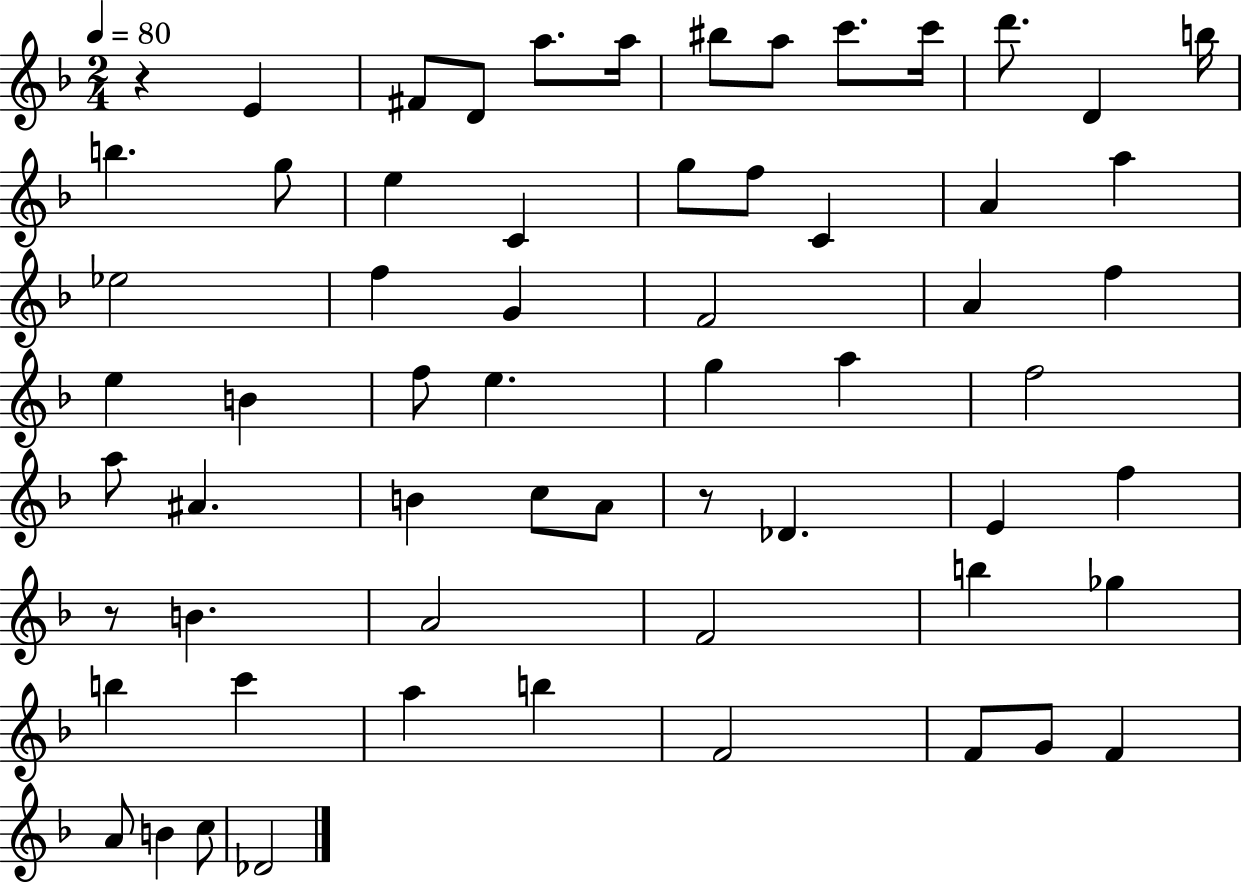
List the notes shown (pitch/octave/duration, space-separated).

R/q E4/q F#4/e D4/e A5/e. A5/s B#5/e A5/e C6/e. C6/s D6/e. D4/q B5/s B5/q. G5/e E5/q C4/q G5/e F5/e C4/q A4/q A5/q Eb5/h F5/q G4/q F4/h A4/q F5/q E5/q B4/q F5/e E5/q. G5/q A5/q F5/h A5/e A#4/q. B4/q C5/e A4/e R/e Db4/q. E4/q F5/q R/e B4/q. A4/h F4/h B5/q Gb5/q B5/q C6/q A5/q B5/q F4/h F4/e G4/e F4/q A4/e B4/q C5/e Db4/h